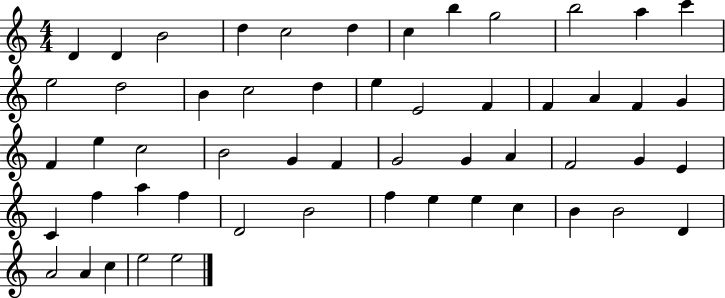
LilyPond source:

{
  \clef treble
  \numericTimeSignature
  \time 4/4
  \key c \major
  d'4 d'4 b'2 | d''4 c''2 d''4 | c''4 b''4 g''2 | b''2 a''4 c'''4 | \break e''2 d''2 | b'4 c''2 d''4 | e''4 e'2 f'4 | f'4 a'4 f'4 g'4 | \break f'4 e''4 c''2 | b'2 g'4 f'4 | g'2 g'4 a'4 | f'2 g'4 e'4 | \break c'4 f''4 a''4 f''4 | d'2 b'2 | f''4 e''4 e''4 c''4 | b'4 b'2 d'4 | \break a'2 a'4 c''4 | e''2 e''2 | \bar "|."
}